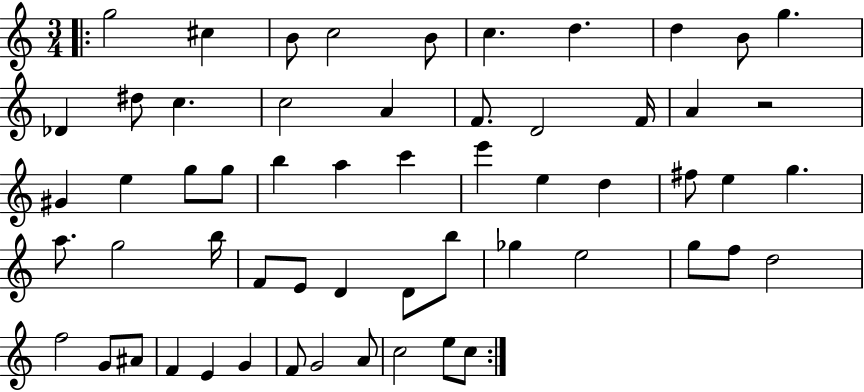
G5/h C#5/q B4/e C5/h B4/e C5/q. D5/q. D5/q B4/e G5/q. Db4/q D#5/e C5/q. C5/h A4/q F4/e. D4/h F4/s A4/q R/h G#4/q E5/q G5/e G5/e B5/q A5/q C6/q E6/q E5/q D5/q F#5/e E5/q G5/q. A5/e. G5/h B5/s F4/e E4/e D4/q D4/e B5/e Gb5/q E5/h G5/e F5/e D5/h F5/h G4/e A#4/e F4/q E4/q G4/q F4/e G4/h A4/e C5/h E5/e C5/e